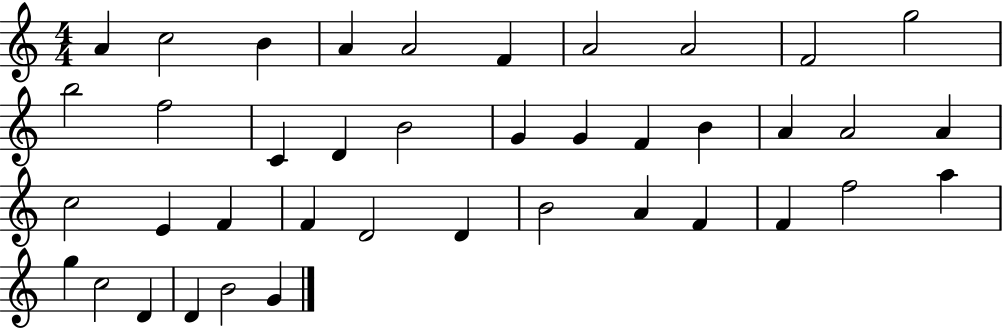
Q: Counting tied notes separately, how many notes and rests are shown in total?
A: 40